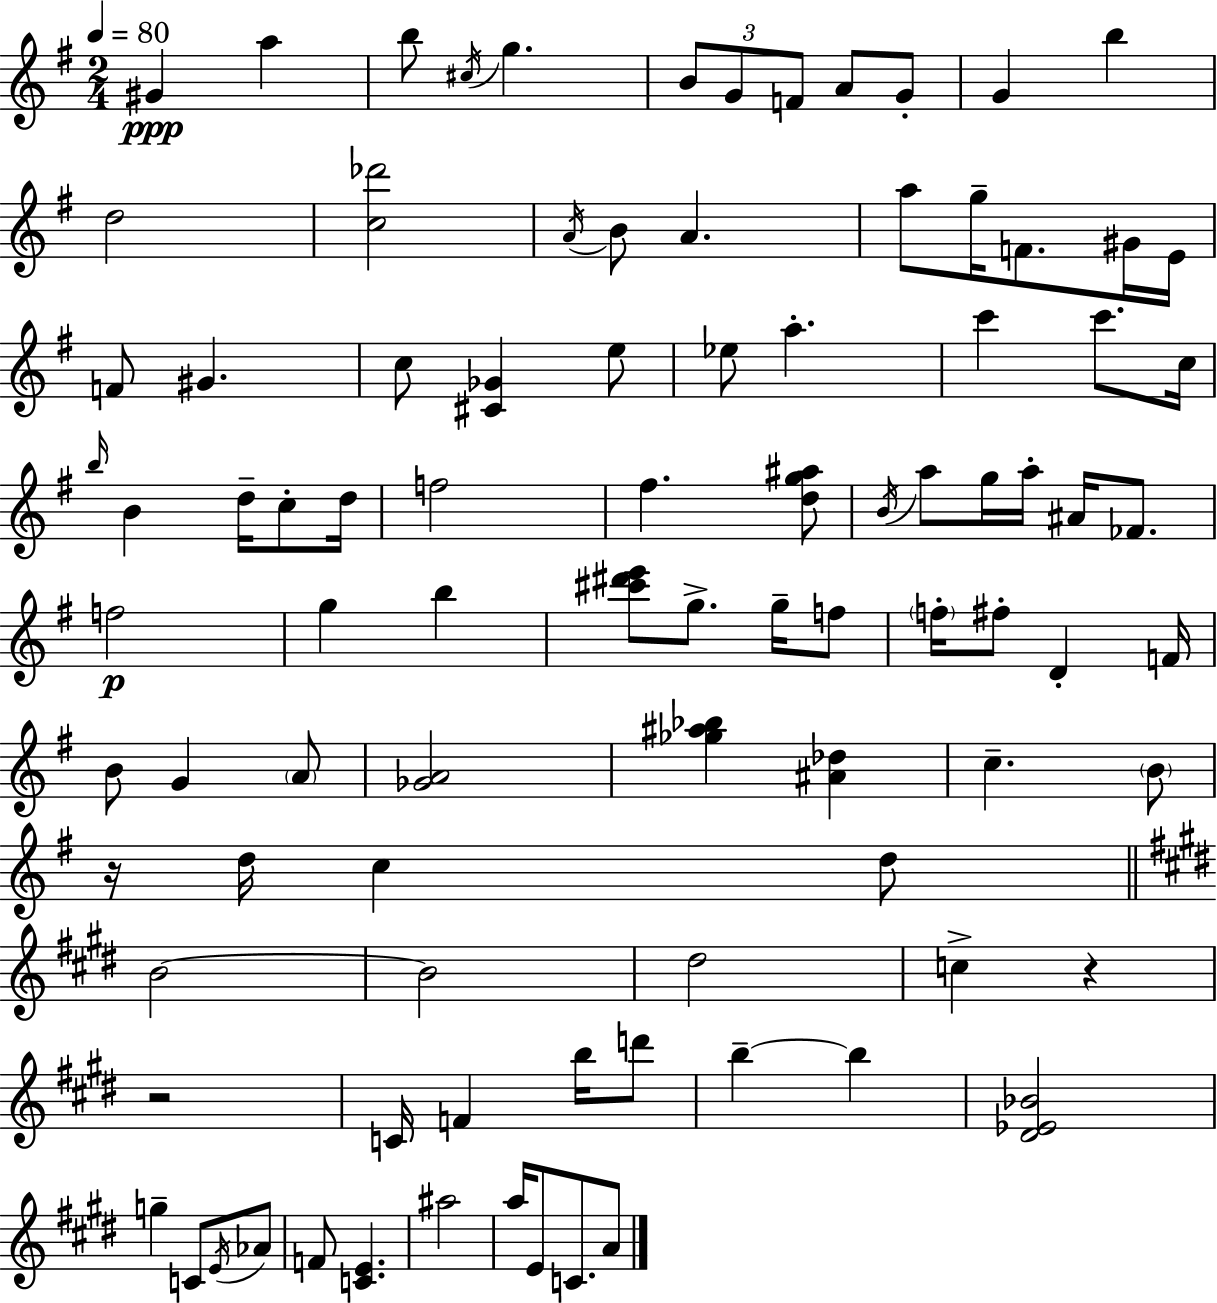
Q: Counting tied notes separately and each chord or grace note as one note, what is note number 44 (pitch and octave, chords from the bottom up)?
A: A5